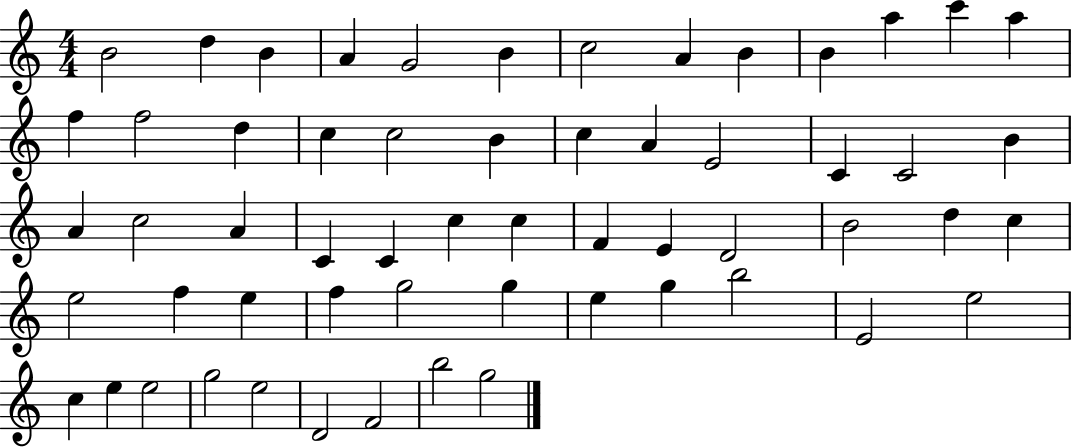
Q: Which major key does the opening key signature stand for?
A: C major